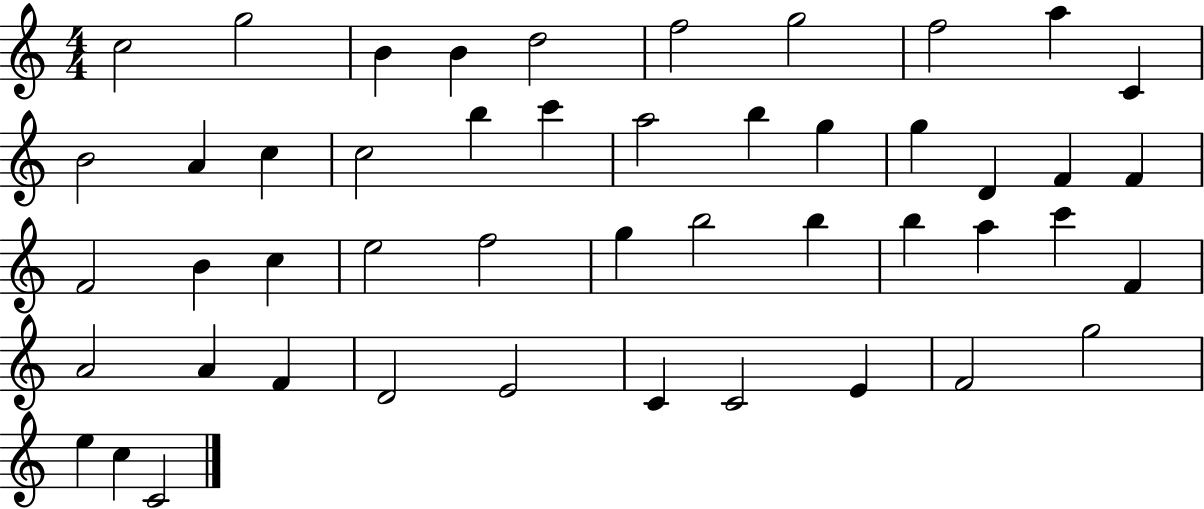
C5/h G5/h B4/q B4/q D5/h F5/h G5/h F5/h A5/q C4/q B4/h A4/q C5/q C5/h B5/q C6/q A5/h B5/q G5/q G5/q D4/q F4/q F4/q F4/h B4/q C5/q E5/h F5/h G5/q B5/h B5/q B5/q A5/q C6/q F4/q A4/h A4/q F4/q D4/h E4/h C4/q C4/h E4/q F4/h G5/h E5/q C5/q C4/h